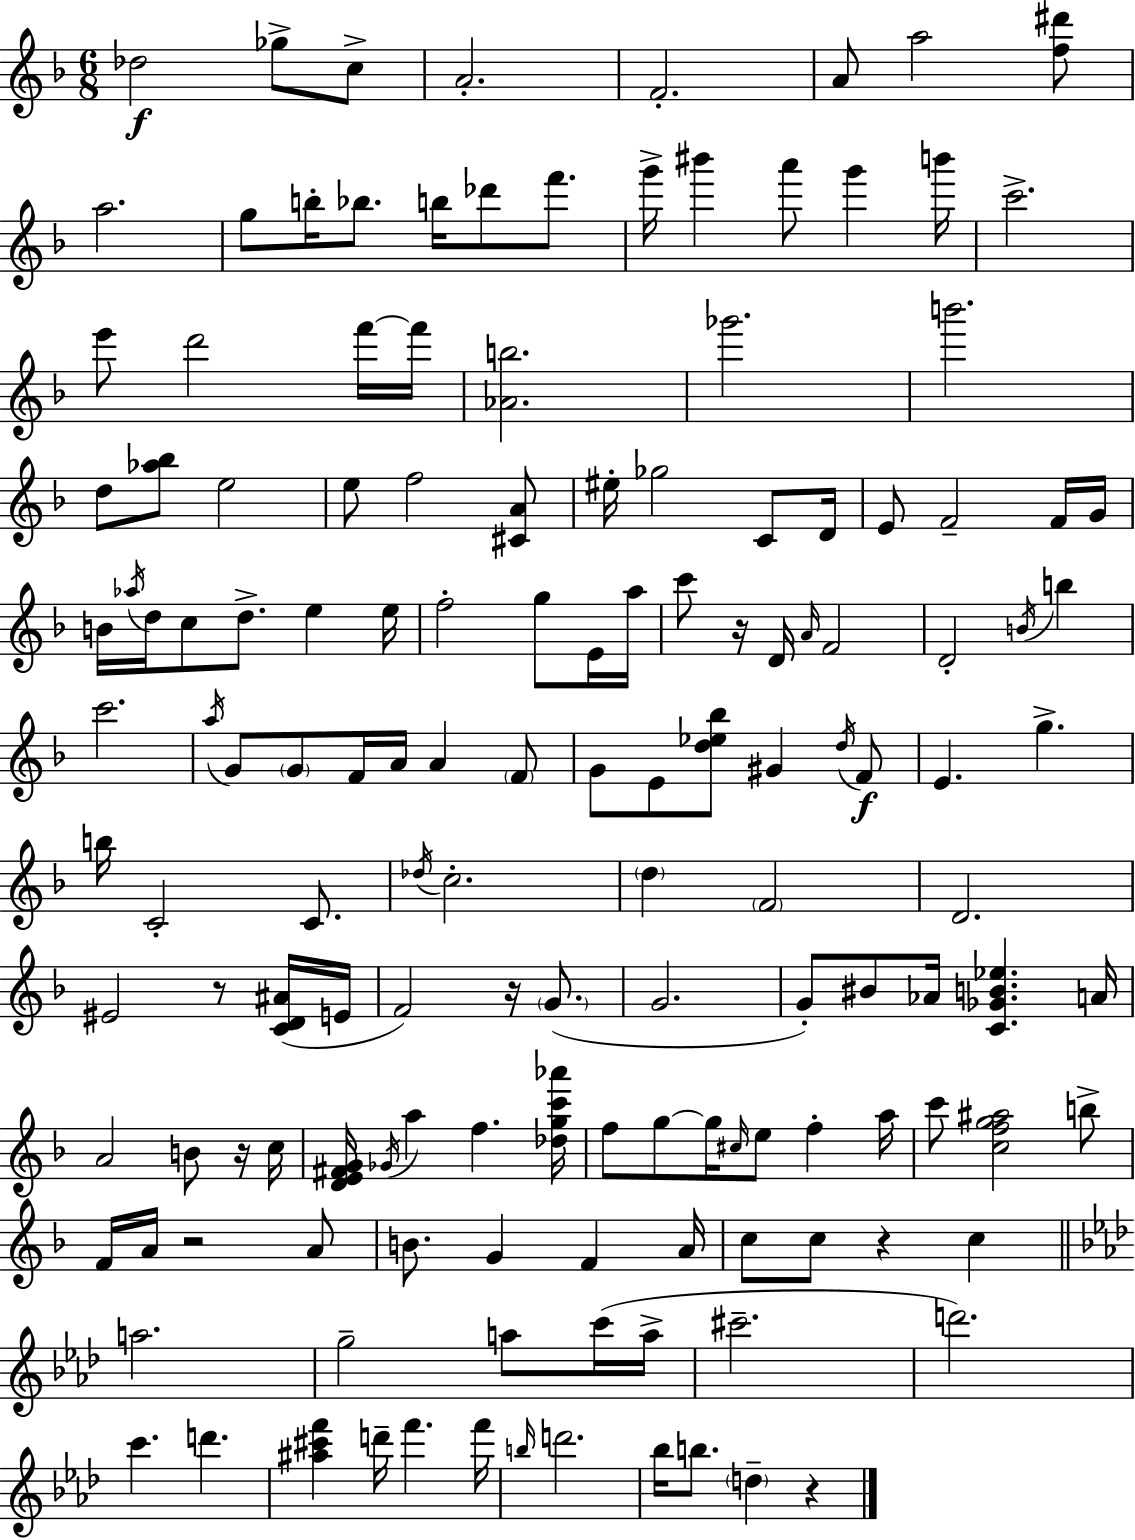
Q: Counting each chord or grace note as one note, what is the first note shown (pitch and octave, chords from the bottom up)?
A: Db5